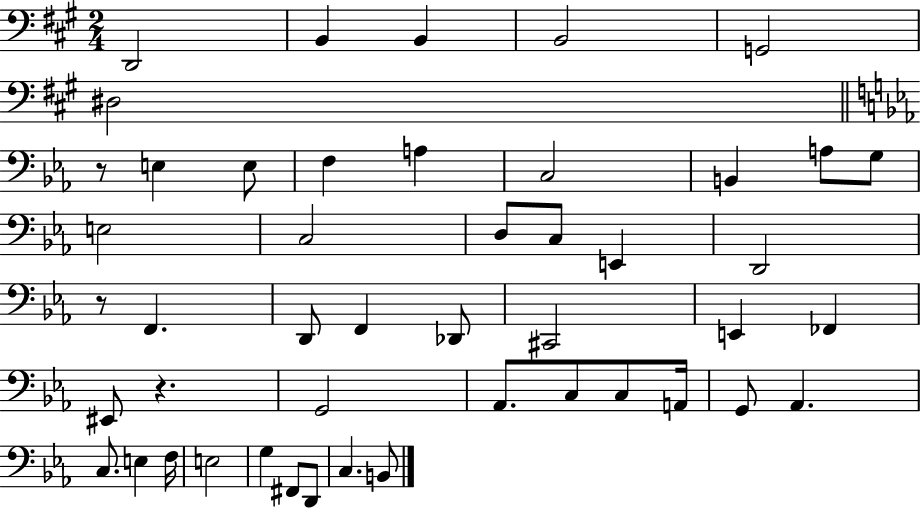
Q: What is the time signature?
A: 2/4